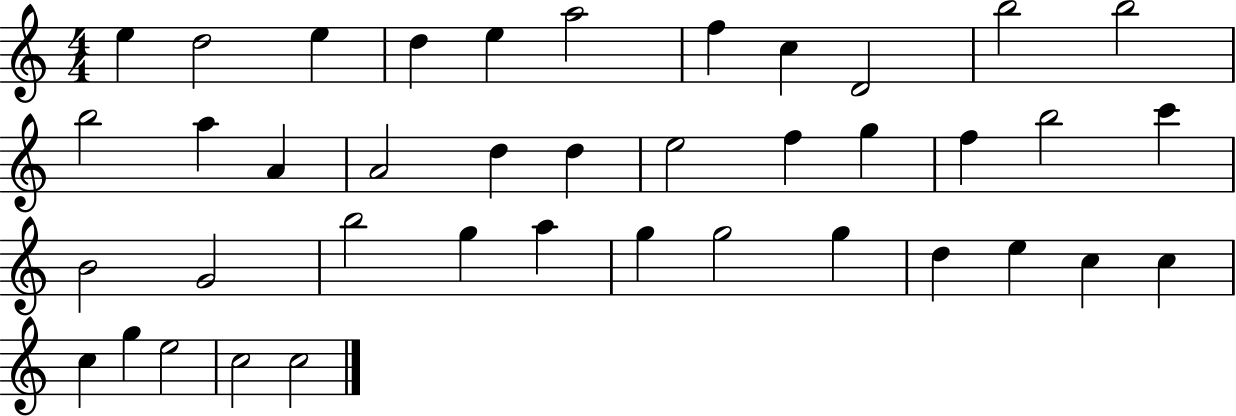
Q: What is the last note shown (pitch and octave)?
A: C5